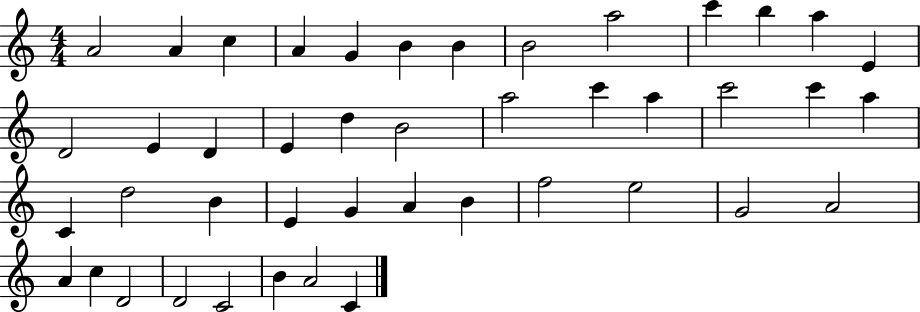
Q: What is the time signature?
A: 4/4